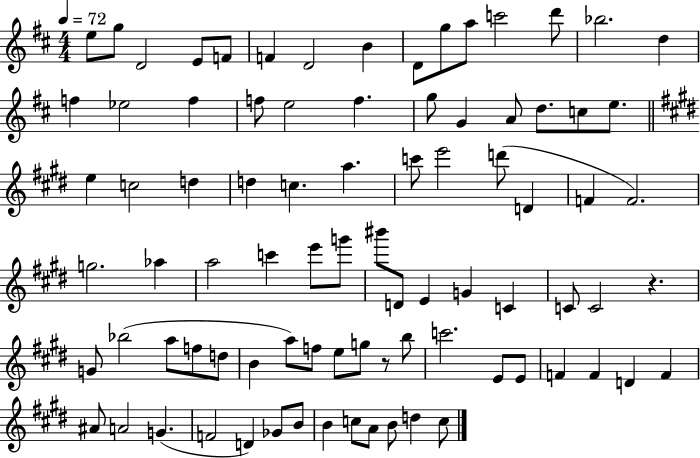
X:1
T:
M:4/4
L:1/8
Q:1/4=72
K:D
e g D4 E =F | =F2 D4 B2 | D g a =c'4 d' | _b6 d2 |
=f2 _e4 =f2 | =f e4 =f3 | g G2 A d3/2 =c e3/2 ||
K:E
e2 =c4 =d2 | =d2 =c3 a3 | =c' e'4 (=d' =D2 | =F2 =F6) |
=g6 _a2 | a4 =c'2 e' =g' | ^b' =D E2 =G2 =C2 | =C =C4 z3 |
=G (_b4 a =f =d | B2 a) =f e =g z b | =c'6 E E | =F2 =F2 =D2 =F2 |
^A =A4 (=G3 | =F4 =D2) _G B | B2 =c A B =d2 =c |]